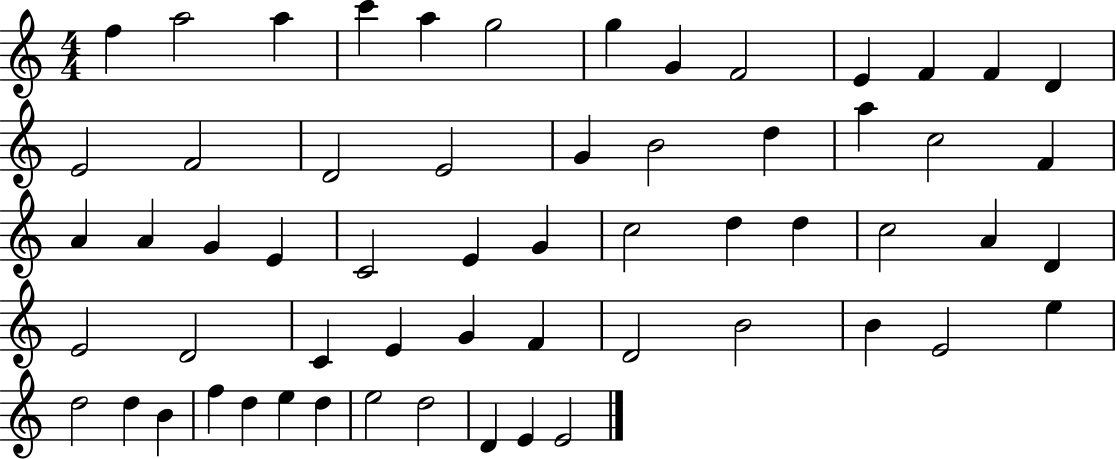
X:1
T:
M:4/4
L:1/8
K:C
f2 a4 a2 | c'2 a2 g4 | g2 G2 F4 | E2 F2 F2 D2 |
E4 F4 | D4 E4 | G2 B4 d2 | a2 c4 F2 |
A2 A2 G2 E2 | C4 E2 G2 | c4 d2 d2 | c4 A2 D2 |
E4 D4 | C2 E2 G2 F2 | D4 B4 | B2 E4 e2 |
d4 d2 B2 | f2 d2 e2 d2 | e4 d4 | D2 E2 E4 |]